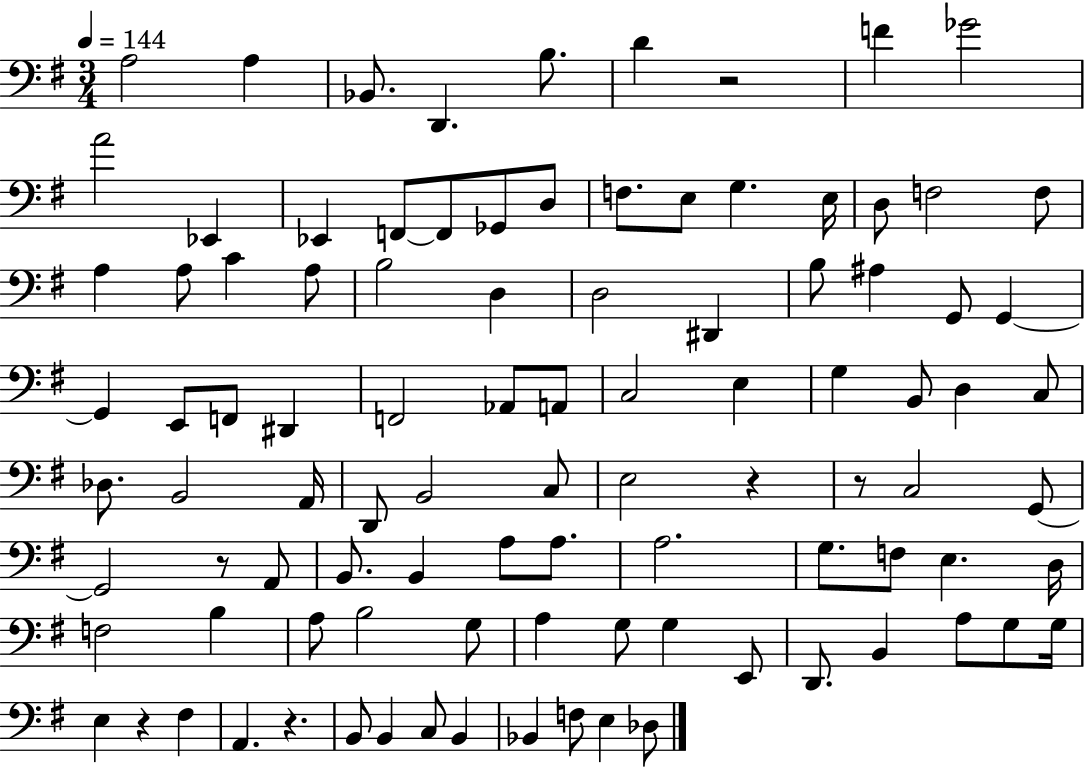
{
  \clef bass
  \numericTimeSignature
  \time 3/4
  \key g \major
  \tempo 4 = 144
  a2 a4 | bes,8. d,4. b8. | d'4 r2 | f'4 ges'2 | \break a'2 ees,4 | ees,4 f,8~ f,8 ges,8 d8 | f8. e8 g4. e16 | d8 f2 f8 | \break a4 a8 c'4 a8 | b2 d4 | d2 dis,4 | b8 ais4 g,8 g,4~ | \break g,4 e,8 f,8 dis,4 | f,2 aes,8 a,8 | c2 e4 | g4 b,8 d4 c8 | \break des8. b,2 a,16 | d,8 b,2 c8 | e2 r4 | r8 c2 g,8~ | \break g,2 r8 a,8 | b,8. b,4 a8 a8. | a2. | g8. f8 e4. d16 | \break f2 b4 | a8 b2 g8 | a4 g8 g4 e,8 | d,8. b,4 a8 g8 g16 | \break e4 r4 fis4 | a,4. r4. | b,8 b,4 c8 b,4 | bes,4 f8 e4 des8 | \break \bar "|."
}